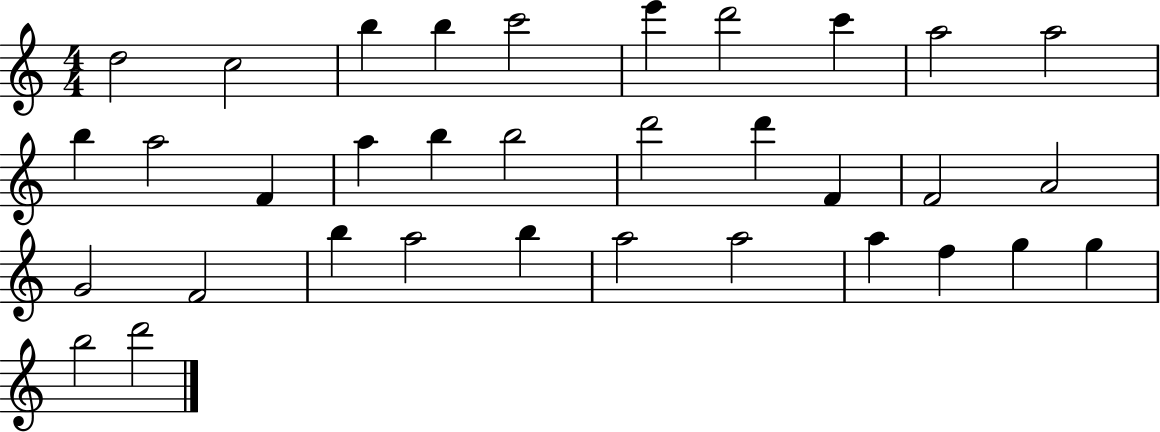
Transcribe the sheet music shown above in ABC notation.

X:1
T:
M:4/4
L:1/8
K:C
d4 c4 | b2 b2 c'4 | e'2 d'4 c'2 | a4 a4 |
b2 a4 F2 | a2 b2 b4 | d'4 d'2 F2 | F4 A4 |
G4 F4 | b2 a4 b2 | a4 a4 | a2 f2 g2 g2 |
b4 d'4 |]